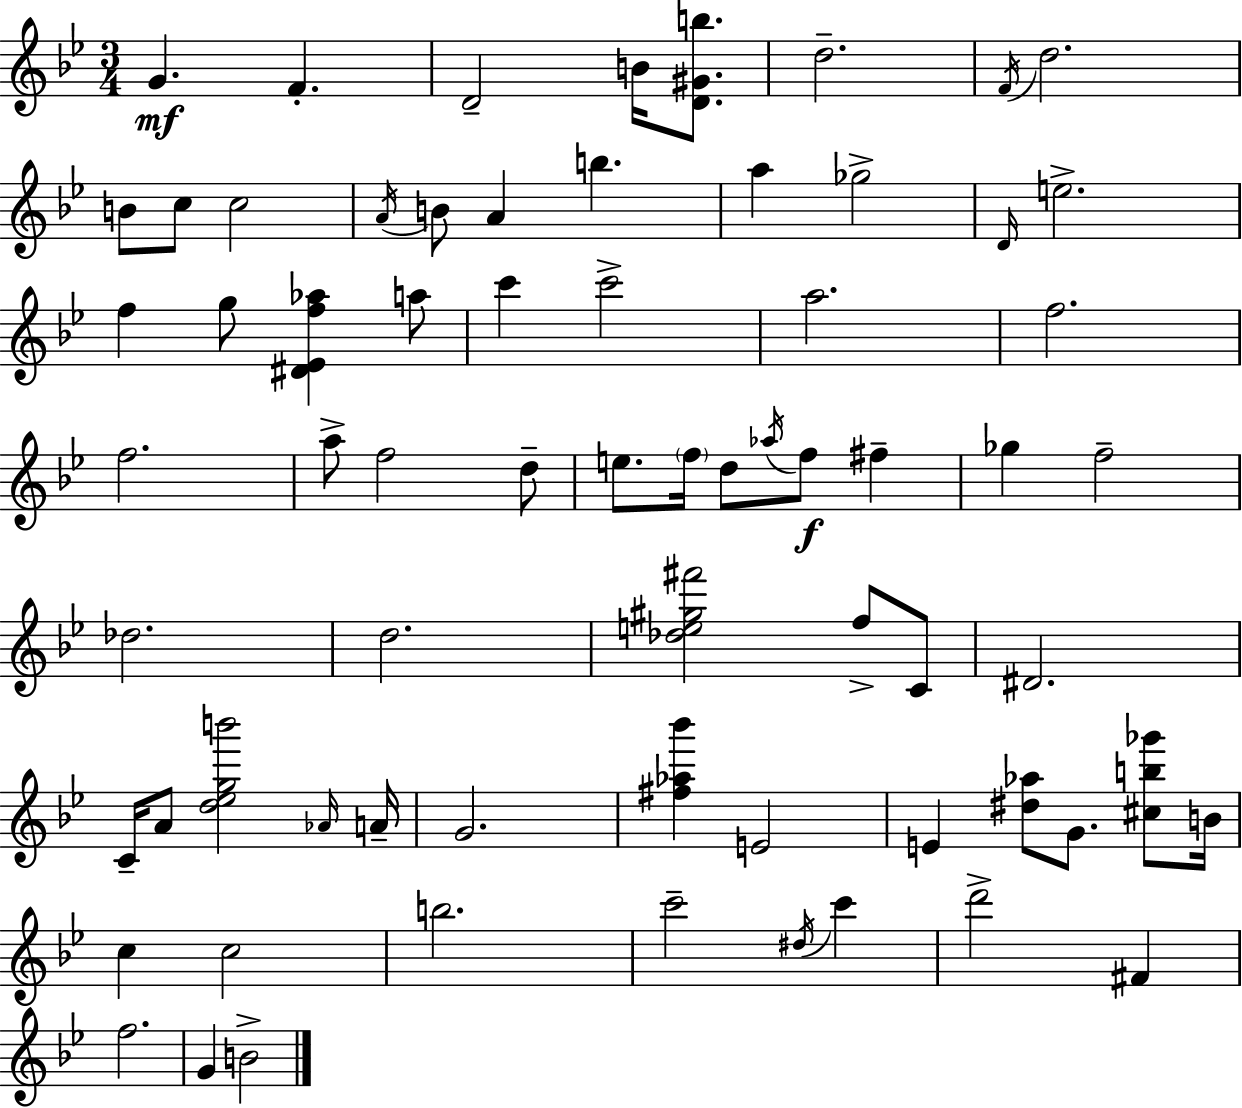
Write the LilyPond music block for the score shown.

{
  \clef treble
  \numericTimeSignature
  \time 3/4
  \key bes \major
  g'4.\mf f'4.-. | d'2-- b'16 <d' gis' b''>8. | d''2.-- | \acciaccatura { f'16 } d''2. | \break b'8 c''8 c''2 | \acciaccatura { a'16 } b'8 a'4 b''4. | a''4 ges''2-> | \grace { d'16 } e''2.-> | \break f''4 g''8 <dis' ees' f'' aes''>4 a''8 | c'''4 c'''2-> | a''2. | f''2. | \break f''2. | a''8-> f''2 d''8-- | e''8. \parenthesize f''16 d''8 \acciaccatura { aes''16 }\f f''8 fis''4-- | ges''4 f''2-- | \break des''2. | d''2. | <des'' e'' gis'' fis'''>2 f''8-> c'8 | dis'2. | \break c'16-- a'8 <d'' ees'' g'' b'''>2 \grace { aes'16 } a'16-- | g'2. | <fis'' aes'' bes'''>4 e'2 | e'4 <dis'' aes''>8 g'8. <cis'' b'' ges'''>8 b'16 | \break c''4 c''2 | b''2. | c'''2-- \acciaccatura { dis''16 } c'''4 | d'''2-> fis'4 | \break f''2. | g'4 b'2-> | \bar "|."
}